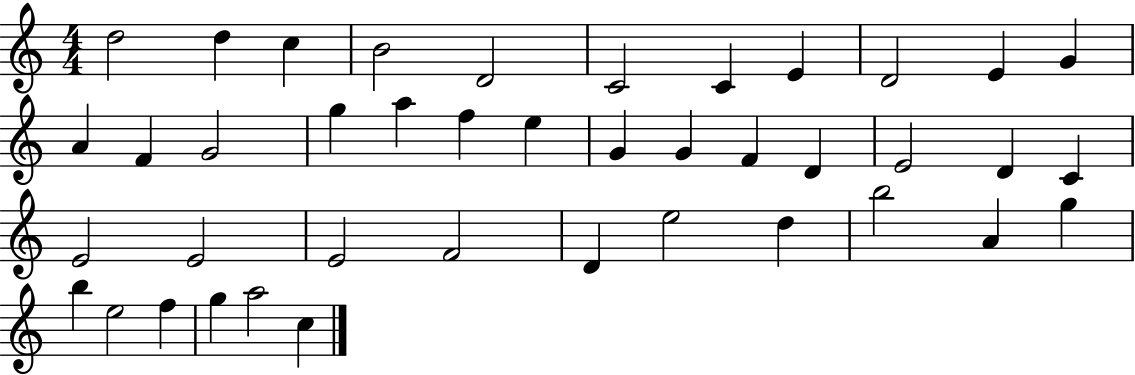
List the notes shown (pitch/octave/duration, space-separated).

D5/h D5/q C5/q B4/h D4/h C4/h C4/q E4/q D4/h E4/q G4/q A4/q F4/q G4/h G5/q A5/q F5/q E5/q G4/q G4/q F4/q D4/q E4/h D4/q C4/q E4/h E4/h E4/h F4/h D4/q E5/h D5/q B5/h A4/q G5/q B5/q E5/h F5/q G5/q A5/h C5/q